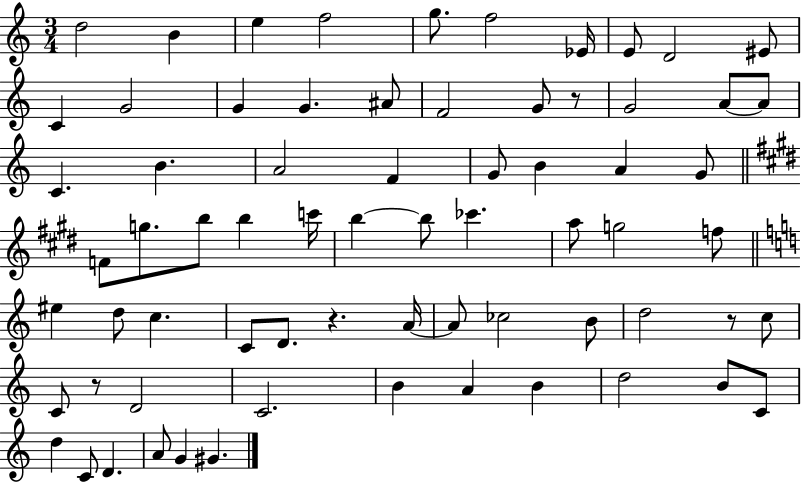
X:1
T:
M:3/4
L:1/8
K:C
d4 B2 | e2 f4 | g3/2 f4 _E/2 | E D4 ^E |
C2 G4 | G2 G3 ^A | F4 G z | G4 A- A |
C3 B3 | A4 F2 | G B2 A2 G ||
K:E
=F =g3/2 b b2 =c'/2 | b2- b _c'3 | a =g4 =f ||
K:C
^e2 d c3 | C D3/2 z3 A/2- | A _c4 B | d4 z c |
C z D4 | C6 | B2 A2 B2 | d4 B C |
d2 C D3 | A G2 ^G3 |]